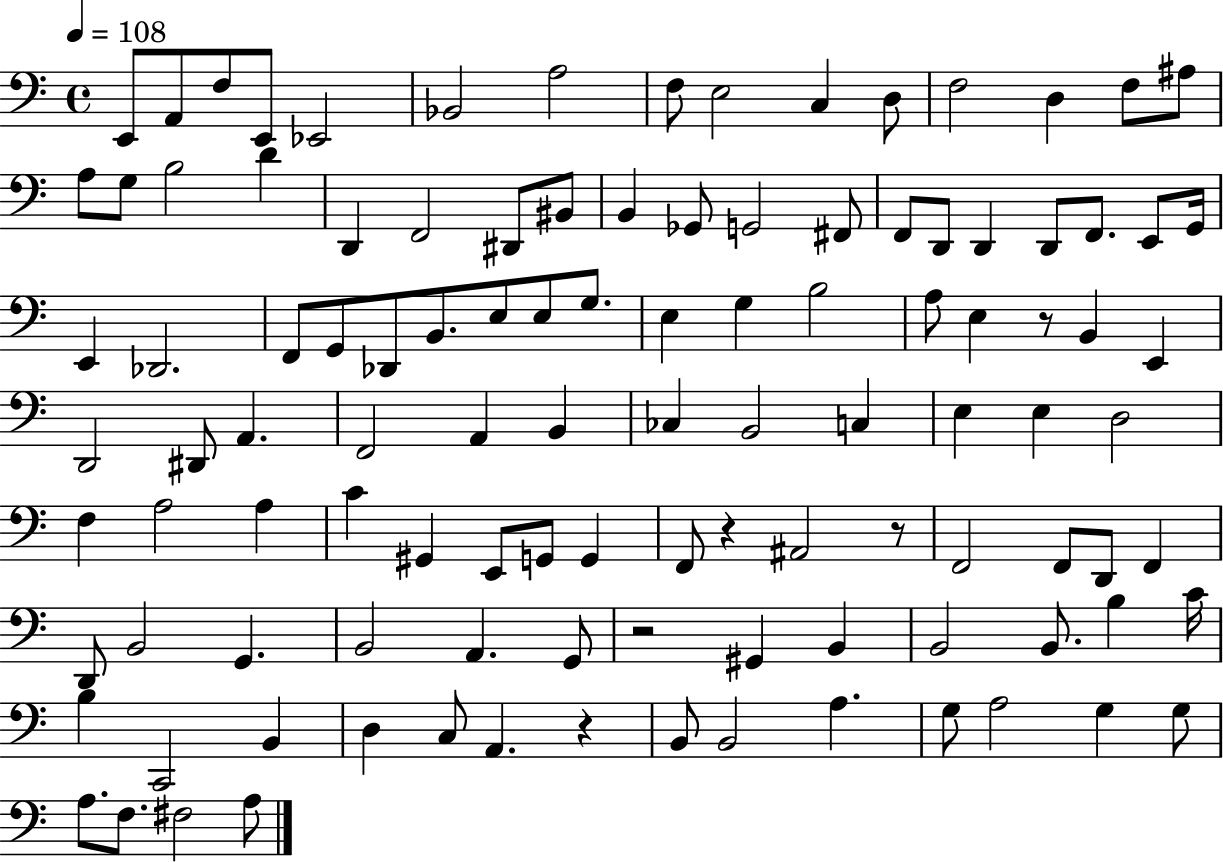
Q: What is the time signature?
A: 4/4